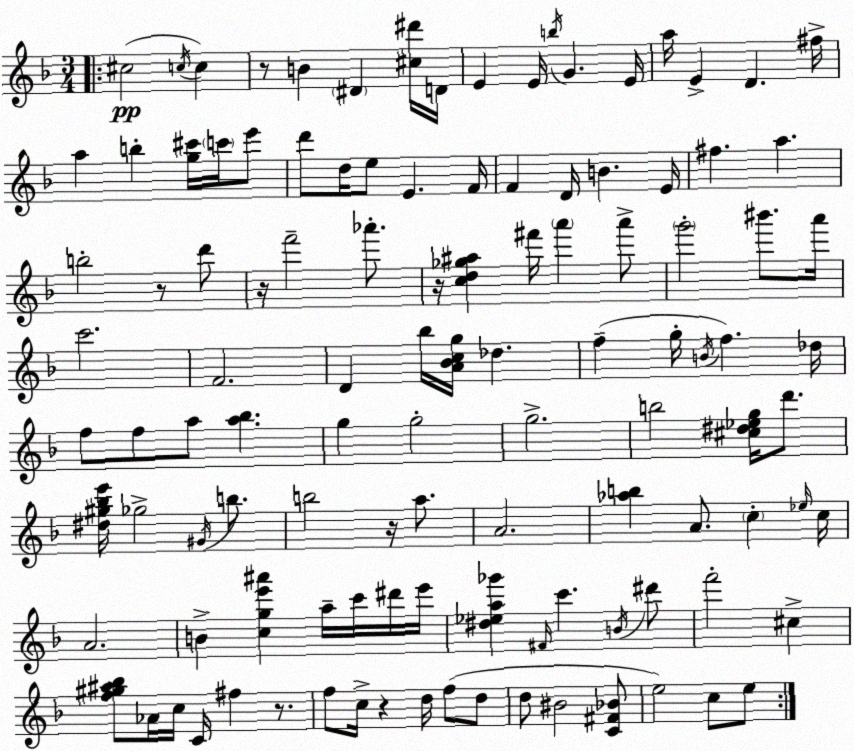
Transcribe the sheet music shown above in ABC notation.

X:1
T:
M:3/4
L:1/8
K:F
|: (!pp!^c4 {/=c/2} =c2) | z =B2 ^D2 [^c^d']/2 =D/2 | E2 E/2 {/=b/2} G3 E/2 | a/2 !accent!E2 D3 !accent!^f/2 |
a2 .=b2 [g^c']/2 =c'/2 e' | d' d/2 e E3 F/2 | F2 D/2 =B3 E/2 | ^f3 a3 |
.=b4 z d' | z/2 !tenuto!f'4 ._a'3/2 | z/2 [cd_g^a]2 ^f'/2 =a'2 !accent!=a' | .g'4 ^b'3/2 a'/2 |
c'6 | F6 | D2 b/2 [ABcg]/2 _d3 | (!tenuto!f2 .g/2 {/=B/2} f3) _d/2 |
f f a [ab]3 | g2 .g4 | !accent!g6 | =b4 [^c^d_eg]/2 =d'3/2 |
[^d^gbe']/2 !accent!_g4 {/^G/2} =b3/2 | =b4 z/2 a3/2 | A6 | [_a=b]2 =A3/2 .c2 {_e/2} c/2 |
A6 | !accent!=B2 [cge'^a']2 !tenuto!=a/2 c'/2 ^d'/2 e'/2 | [^d_ea_g']2 {^F/2} c'3 {/=B/2} ^d' | .f'4 !accent!^c2 |
[f^g^ab] _A/2 c/2 C/2 ^f2 z3/2 | f !accent!c/2 z2 d/2 (f d | d ^B4 [C^F_B] | e4) c e :|